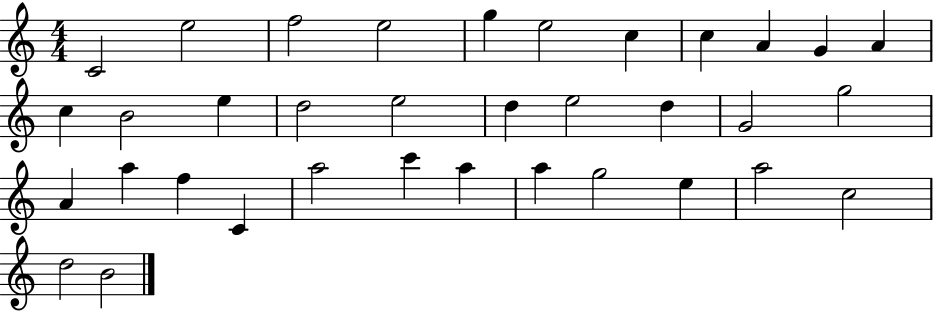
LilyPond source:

{
  \clef treble
  \numericTimeSignature
  \time 4/4
  \key c \major
  c'2 e''2 | f''2 e''2 | g''4 e''2 c''4 | c''4 a'4 g'4 a'4 | \break c''4 b'2 e''4 | d''2 e''2 | d''4 e''2 d''4 | g'2 g''2 | \break a'4 a''4 f''4 c'4 | a''2 c'''4 a''4 | a''4 g''2 e''4 | a''2 c''2 | \break d''2 b'2 | \bar "|."
}